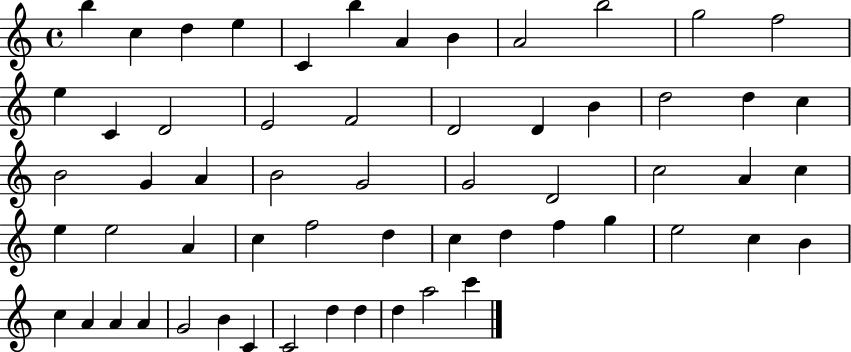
{
  \clef treble
  \time 4/4
  \defaultTimeSignature
  \key c \major
  b''4 c''4 d''4 e''4 | c'4 b''4 a'4 b'4 | a'2 b''2 | g''2 f''2 | \break e''4 c'4 d'2 | e'2 f'2 | d'2 d'4 b'4 | d''2 d''4 c''4 | \break b'2 g'4 a'4 | b'2 g'2 | g'2 d'2 | c''2 a'4 c''4 | \break e''4 e''2 a'4 | c''4 f''2 d''4 | c''4 d''4 f''4 g''4 | e''2 c''4 b'4 | \break c''4 a'4 a'4 a'4 | g'2 b'4 c'4 | c'2 d''4 d''4 | d''4 a''2 c'''4 | \break \bar "|."
}